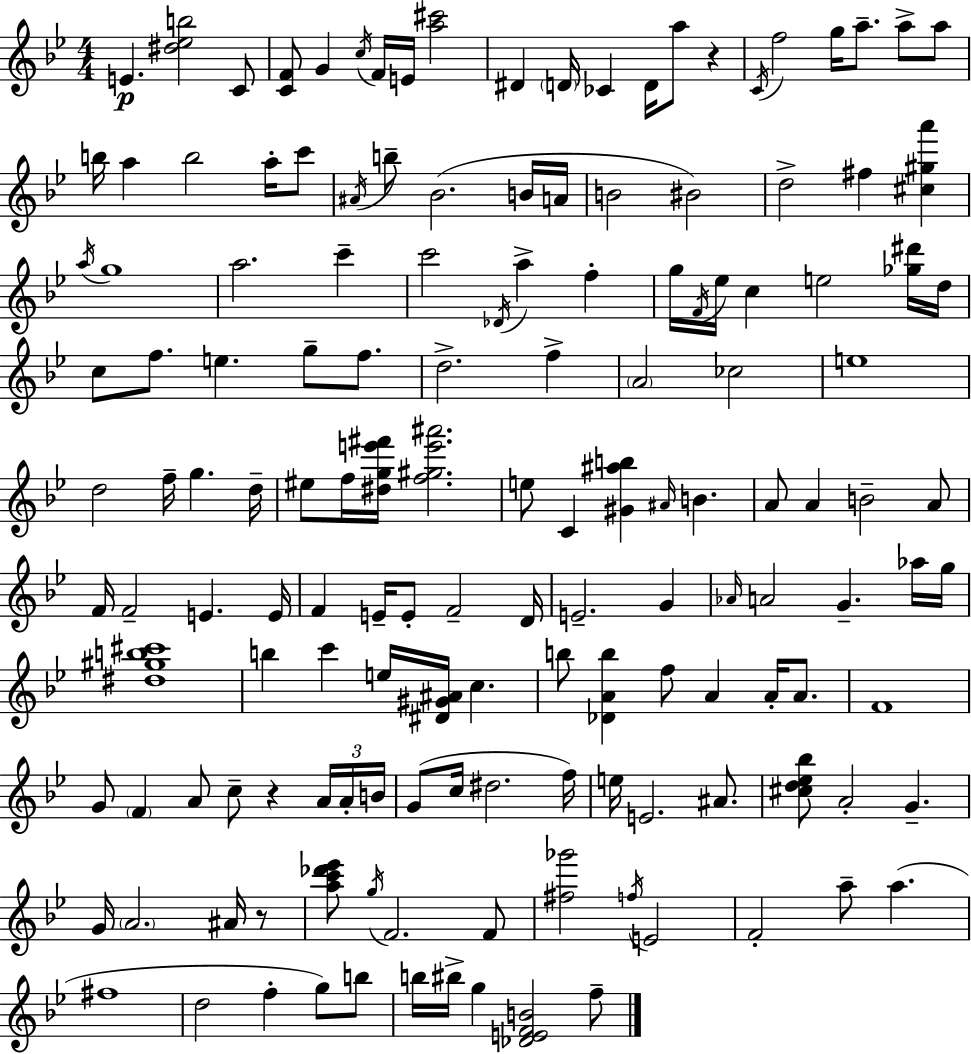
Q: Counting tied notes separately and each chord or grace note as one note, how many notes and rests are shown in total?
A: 149